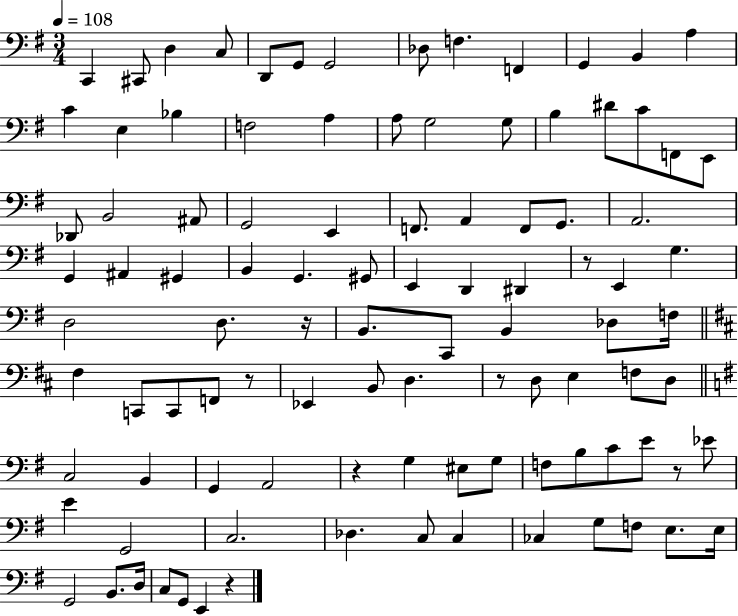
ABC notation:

X:1
T:
M:3/4
L:1/8
Q:1/4=108
K:G clef=bass
C,,2 ^C,, D,2 =C, | D,, G,, G,,4 | _D, =F,3 =F,,2 | G,,2 B,,2 A,2 |
C2 E,2 _B,2 | =F,4 A,2 | A, G,4 G, | B,2 ^D C =F,, E,, |
_D,, B,,4 ^A,, | G,,4 E,,2 | =F,,3/2 A,,2 =F,, G,,3/2 | A,,6 |
G,,2 ^A,,2 ^G,,2 | B,,2 G,,3 ^G,, | E,,2 D,,2 ^D,,2 | z E,,2 G,3 |
D,4 D,3/2 z/2 | B,,3/2 C,, B,,2 _D, =F,/2 ||
K:D clef=bass
F,2 =C,, =C,, =F,, z | _E,,2 B,, D,3 | z D, E,2 =F, D, ||
K:Em clef=bass
C,4 B,,2 | G,,2 A,,4 | z2 G,2 ^E, G, | =F, B, C E z _E |
E2 G,,4 | C,6 | _D,3 C, C,2 | _C,2 G, =F, E,3/2 E,/2 |
G,,4 B,,3/2 D,/2 | C, G,, E,,2 z2 |]